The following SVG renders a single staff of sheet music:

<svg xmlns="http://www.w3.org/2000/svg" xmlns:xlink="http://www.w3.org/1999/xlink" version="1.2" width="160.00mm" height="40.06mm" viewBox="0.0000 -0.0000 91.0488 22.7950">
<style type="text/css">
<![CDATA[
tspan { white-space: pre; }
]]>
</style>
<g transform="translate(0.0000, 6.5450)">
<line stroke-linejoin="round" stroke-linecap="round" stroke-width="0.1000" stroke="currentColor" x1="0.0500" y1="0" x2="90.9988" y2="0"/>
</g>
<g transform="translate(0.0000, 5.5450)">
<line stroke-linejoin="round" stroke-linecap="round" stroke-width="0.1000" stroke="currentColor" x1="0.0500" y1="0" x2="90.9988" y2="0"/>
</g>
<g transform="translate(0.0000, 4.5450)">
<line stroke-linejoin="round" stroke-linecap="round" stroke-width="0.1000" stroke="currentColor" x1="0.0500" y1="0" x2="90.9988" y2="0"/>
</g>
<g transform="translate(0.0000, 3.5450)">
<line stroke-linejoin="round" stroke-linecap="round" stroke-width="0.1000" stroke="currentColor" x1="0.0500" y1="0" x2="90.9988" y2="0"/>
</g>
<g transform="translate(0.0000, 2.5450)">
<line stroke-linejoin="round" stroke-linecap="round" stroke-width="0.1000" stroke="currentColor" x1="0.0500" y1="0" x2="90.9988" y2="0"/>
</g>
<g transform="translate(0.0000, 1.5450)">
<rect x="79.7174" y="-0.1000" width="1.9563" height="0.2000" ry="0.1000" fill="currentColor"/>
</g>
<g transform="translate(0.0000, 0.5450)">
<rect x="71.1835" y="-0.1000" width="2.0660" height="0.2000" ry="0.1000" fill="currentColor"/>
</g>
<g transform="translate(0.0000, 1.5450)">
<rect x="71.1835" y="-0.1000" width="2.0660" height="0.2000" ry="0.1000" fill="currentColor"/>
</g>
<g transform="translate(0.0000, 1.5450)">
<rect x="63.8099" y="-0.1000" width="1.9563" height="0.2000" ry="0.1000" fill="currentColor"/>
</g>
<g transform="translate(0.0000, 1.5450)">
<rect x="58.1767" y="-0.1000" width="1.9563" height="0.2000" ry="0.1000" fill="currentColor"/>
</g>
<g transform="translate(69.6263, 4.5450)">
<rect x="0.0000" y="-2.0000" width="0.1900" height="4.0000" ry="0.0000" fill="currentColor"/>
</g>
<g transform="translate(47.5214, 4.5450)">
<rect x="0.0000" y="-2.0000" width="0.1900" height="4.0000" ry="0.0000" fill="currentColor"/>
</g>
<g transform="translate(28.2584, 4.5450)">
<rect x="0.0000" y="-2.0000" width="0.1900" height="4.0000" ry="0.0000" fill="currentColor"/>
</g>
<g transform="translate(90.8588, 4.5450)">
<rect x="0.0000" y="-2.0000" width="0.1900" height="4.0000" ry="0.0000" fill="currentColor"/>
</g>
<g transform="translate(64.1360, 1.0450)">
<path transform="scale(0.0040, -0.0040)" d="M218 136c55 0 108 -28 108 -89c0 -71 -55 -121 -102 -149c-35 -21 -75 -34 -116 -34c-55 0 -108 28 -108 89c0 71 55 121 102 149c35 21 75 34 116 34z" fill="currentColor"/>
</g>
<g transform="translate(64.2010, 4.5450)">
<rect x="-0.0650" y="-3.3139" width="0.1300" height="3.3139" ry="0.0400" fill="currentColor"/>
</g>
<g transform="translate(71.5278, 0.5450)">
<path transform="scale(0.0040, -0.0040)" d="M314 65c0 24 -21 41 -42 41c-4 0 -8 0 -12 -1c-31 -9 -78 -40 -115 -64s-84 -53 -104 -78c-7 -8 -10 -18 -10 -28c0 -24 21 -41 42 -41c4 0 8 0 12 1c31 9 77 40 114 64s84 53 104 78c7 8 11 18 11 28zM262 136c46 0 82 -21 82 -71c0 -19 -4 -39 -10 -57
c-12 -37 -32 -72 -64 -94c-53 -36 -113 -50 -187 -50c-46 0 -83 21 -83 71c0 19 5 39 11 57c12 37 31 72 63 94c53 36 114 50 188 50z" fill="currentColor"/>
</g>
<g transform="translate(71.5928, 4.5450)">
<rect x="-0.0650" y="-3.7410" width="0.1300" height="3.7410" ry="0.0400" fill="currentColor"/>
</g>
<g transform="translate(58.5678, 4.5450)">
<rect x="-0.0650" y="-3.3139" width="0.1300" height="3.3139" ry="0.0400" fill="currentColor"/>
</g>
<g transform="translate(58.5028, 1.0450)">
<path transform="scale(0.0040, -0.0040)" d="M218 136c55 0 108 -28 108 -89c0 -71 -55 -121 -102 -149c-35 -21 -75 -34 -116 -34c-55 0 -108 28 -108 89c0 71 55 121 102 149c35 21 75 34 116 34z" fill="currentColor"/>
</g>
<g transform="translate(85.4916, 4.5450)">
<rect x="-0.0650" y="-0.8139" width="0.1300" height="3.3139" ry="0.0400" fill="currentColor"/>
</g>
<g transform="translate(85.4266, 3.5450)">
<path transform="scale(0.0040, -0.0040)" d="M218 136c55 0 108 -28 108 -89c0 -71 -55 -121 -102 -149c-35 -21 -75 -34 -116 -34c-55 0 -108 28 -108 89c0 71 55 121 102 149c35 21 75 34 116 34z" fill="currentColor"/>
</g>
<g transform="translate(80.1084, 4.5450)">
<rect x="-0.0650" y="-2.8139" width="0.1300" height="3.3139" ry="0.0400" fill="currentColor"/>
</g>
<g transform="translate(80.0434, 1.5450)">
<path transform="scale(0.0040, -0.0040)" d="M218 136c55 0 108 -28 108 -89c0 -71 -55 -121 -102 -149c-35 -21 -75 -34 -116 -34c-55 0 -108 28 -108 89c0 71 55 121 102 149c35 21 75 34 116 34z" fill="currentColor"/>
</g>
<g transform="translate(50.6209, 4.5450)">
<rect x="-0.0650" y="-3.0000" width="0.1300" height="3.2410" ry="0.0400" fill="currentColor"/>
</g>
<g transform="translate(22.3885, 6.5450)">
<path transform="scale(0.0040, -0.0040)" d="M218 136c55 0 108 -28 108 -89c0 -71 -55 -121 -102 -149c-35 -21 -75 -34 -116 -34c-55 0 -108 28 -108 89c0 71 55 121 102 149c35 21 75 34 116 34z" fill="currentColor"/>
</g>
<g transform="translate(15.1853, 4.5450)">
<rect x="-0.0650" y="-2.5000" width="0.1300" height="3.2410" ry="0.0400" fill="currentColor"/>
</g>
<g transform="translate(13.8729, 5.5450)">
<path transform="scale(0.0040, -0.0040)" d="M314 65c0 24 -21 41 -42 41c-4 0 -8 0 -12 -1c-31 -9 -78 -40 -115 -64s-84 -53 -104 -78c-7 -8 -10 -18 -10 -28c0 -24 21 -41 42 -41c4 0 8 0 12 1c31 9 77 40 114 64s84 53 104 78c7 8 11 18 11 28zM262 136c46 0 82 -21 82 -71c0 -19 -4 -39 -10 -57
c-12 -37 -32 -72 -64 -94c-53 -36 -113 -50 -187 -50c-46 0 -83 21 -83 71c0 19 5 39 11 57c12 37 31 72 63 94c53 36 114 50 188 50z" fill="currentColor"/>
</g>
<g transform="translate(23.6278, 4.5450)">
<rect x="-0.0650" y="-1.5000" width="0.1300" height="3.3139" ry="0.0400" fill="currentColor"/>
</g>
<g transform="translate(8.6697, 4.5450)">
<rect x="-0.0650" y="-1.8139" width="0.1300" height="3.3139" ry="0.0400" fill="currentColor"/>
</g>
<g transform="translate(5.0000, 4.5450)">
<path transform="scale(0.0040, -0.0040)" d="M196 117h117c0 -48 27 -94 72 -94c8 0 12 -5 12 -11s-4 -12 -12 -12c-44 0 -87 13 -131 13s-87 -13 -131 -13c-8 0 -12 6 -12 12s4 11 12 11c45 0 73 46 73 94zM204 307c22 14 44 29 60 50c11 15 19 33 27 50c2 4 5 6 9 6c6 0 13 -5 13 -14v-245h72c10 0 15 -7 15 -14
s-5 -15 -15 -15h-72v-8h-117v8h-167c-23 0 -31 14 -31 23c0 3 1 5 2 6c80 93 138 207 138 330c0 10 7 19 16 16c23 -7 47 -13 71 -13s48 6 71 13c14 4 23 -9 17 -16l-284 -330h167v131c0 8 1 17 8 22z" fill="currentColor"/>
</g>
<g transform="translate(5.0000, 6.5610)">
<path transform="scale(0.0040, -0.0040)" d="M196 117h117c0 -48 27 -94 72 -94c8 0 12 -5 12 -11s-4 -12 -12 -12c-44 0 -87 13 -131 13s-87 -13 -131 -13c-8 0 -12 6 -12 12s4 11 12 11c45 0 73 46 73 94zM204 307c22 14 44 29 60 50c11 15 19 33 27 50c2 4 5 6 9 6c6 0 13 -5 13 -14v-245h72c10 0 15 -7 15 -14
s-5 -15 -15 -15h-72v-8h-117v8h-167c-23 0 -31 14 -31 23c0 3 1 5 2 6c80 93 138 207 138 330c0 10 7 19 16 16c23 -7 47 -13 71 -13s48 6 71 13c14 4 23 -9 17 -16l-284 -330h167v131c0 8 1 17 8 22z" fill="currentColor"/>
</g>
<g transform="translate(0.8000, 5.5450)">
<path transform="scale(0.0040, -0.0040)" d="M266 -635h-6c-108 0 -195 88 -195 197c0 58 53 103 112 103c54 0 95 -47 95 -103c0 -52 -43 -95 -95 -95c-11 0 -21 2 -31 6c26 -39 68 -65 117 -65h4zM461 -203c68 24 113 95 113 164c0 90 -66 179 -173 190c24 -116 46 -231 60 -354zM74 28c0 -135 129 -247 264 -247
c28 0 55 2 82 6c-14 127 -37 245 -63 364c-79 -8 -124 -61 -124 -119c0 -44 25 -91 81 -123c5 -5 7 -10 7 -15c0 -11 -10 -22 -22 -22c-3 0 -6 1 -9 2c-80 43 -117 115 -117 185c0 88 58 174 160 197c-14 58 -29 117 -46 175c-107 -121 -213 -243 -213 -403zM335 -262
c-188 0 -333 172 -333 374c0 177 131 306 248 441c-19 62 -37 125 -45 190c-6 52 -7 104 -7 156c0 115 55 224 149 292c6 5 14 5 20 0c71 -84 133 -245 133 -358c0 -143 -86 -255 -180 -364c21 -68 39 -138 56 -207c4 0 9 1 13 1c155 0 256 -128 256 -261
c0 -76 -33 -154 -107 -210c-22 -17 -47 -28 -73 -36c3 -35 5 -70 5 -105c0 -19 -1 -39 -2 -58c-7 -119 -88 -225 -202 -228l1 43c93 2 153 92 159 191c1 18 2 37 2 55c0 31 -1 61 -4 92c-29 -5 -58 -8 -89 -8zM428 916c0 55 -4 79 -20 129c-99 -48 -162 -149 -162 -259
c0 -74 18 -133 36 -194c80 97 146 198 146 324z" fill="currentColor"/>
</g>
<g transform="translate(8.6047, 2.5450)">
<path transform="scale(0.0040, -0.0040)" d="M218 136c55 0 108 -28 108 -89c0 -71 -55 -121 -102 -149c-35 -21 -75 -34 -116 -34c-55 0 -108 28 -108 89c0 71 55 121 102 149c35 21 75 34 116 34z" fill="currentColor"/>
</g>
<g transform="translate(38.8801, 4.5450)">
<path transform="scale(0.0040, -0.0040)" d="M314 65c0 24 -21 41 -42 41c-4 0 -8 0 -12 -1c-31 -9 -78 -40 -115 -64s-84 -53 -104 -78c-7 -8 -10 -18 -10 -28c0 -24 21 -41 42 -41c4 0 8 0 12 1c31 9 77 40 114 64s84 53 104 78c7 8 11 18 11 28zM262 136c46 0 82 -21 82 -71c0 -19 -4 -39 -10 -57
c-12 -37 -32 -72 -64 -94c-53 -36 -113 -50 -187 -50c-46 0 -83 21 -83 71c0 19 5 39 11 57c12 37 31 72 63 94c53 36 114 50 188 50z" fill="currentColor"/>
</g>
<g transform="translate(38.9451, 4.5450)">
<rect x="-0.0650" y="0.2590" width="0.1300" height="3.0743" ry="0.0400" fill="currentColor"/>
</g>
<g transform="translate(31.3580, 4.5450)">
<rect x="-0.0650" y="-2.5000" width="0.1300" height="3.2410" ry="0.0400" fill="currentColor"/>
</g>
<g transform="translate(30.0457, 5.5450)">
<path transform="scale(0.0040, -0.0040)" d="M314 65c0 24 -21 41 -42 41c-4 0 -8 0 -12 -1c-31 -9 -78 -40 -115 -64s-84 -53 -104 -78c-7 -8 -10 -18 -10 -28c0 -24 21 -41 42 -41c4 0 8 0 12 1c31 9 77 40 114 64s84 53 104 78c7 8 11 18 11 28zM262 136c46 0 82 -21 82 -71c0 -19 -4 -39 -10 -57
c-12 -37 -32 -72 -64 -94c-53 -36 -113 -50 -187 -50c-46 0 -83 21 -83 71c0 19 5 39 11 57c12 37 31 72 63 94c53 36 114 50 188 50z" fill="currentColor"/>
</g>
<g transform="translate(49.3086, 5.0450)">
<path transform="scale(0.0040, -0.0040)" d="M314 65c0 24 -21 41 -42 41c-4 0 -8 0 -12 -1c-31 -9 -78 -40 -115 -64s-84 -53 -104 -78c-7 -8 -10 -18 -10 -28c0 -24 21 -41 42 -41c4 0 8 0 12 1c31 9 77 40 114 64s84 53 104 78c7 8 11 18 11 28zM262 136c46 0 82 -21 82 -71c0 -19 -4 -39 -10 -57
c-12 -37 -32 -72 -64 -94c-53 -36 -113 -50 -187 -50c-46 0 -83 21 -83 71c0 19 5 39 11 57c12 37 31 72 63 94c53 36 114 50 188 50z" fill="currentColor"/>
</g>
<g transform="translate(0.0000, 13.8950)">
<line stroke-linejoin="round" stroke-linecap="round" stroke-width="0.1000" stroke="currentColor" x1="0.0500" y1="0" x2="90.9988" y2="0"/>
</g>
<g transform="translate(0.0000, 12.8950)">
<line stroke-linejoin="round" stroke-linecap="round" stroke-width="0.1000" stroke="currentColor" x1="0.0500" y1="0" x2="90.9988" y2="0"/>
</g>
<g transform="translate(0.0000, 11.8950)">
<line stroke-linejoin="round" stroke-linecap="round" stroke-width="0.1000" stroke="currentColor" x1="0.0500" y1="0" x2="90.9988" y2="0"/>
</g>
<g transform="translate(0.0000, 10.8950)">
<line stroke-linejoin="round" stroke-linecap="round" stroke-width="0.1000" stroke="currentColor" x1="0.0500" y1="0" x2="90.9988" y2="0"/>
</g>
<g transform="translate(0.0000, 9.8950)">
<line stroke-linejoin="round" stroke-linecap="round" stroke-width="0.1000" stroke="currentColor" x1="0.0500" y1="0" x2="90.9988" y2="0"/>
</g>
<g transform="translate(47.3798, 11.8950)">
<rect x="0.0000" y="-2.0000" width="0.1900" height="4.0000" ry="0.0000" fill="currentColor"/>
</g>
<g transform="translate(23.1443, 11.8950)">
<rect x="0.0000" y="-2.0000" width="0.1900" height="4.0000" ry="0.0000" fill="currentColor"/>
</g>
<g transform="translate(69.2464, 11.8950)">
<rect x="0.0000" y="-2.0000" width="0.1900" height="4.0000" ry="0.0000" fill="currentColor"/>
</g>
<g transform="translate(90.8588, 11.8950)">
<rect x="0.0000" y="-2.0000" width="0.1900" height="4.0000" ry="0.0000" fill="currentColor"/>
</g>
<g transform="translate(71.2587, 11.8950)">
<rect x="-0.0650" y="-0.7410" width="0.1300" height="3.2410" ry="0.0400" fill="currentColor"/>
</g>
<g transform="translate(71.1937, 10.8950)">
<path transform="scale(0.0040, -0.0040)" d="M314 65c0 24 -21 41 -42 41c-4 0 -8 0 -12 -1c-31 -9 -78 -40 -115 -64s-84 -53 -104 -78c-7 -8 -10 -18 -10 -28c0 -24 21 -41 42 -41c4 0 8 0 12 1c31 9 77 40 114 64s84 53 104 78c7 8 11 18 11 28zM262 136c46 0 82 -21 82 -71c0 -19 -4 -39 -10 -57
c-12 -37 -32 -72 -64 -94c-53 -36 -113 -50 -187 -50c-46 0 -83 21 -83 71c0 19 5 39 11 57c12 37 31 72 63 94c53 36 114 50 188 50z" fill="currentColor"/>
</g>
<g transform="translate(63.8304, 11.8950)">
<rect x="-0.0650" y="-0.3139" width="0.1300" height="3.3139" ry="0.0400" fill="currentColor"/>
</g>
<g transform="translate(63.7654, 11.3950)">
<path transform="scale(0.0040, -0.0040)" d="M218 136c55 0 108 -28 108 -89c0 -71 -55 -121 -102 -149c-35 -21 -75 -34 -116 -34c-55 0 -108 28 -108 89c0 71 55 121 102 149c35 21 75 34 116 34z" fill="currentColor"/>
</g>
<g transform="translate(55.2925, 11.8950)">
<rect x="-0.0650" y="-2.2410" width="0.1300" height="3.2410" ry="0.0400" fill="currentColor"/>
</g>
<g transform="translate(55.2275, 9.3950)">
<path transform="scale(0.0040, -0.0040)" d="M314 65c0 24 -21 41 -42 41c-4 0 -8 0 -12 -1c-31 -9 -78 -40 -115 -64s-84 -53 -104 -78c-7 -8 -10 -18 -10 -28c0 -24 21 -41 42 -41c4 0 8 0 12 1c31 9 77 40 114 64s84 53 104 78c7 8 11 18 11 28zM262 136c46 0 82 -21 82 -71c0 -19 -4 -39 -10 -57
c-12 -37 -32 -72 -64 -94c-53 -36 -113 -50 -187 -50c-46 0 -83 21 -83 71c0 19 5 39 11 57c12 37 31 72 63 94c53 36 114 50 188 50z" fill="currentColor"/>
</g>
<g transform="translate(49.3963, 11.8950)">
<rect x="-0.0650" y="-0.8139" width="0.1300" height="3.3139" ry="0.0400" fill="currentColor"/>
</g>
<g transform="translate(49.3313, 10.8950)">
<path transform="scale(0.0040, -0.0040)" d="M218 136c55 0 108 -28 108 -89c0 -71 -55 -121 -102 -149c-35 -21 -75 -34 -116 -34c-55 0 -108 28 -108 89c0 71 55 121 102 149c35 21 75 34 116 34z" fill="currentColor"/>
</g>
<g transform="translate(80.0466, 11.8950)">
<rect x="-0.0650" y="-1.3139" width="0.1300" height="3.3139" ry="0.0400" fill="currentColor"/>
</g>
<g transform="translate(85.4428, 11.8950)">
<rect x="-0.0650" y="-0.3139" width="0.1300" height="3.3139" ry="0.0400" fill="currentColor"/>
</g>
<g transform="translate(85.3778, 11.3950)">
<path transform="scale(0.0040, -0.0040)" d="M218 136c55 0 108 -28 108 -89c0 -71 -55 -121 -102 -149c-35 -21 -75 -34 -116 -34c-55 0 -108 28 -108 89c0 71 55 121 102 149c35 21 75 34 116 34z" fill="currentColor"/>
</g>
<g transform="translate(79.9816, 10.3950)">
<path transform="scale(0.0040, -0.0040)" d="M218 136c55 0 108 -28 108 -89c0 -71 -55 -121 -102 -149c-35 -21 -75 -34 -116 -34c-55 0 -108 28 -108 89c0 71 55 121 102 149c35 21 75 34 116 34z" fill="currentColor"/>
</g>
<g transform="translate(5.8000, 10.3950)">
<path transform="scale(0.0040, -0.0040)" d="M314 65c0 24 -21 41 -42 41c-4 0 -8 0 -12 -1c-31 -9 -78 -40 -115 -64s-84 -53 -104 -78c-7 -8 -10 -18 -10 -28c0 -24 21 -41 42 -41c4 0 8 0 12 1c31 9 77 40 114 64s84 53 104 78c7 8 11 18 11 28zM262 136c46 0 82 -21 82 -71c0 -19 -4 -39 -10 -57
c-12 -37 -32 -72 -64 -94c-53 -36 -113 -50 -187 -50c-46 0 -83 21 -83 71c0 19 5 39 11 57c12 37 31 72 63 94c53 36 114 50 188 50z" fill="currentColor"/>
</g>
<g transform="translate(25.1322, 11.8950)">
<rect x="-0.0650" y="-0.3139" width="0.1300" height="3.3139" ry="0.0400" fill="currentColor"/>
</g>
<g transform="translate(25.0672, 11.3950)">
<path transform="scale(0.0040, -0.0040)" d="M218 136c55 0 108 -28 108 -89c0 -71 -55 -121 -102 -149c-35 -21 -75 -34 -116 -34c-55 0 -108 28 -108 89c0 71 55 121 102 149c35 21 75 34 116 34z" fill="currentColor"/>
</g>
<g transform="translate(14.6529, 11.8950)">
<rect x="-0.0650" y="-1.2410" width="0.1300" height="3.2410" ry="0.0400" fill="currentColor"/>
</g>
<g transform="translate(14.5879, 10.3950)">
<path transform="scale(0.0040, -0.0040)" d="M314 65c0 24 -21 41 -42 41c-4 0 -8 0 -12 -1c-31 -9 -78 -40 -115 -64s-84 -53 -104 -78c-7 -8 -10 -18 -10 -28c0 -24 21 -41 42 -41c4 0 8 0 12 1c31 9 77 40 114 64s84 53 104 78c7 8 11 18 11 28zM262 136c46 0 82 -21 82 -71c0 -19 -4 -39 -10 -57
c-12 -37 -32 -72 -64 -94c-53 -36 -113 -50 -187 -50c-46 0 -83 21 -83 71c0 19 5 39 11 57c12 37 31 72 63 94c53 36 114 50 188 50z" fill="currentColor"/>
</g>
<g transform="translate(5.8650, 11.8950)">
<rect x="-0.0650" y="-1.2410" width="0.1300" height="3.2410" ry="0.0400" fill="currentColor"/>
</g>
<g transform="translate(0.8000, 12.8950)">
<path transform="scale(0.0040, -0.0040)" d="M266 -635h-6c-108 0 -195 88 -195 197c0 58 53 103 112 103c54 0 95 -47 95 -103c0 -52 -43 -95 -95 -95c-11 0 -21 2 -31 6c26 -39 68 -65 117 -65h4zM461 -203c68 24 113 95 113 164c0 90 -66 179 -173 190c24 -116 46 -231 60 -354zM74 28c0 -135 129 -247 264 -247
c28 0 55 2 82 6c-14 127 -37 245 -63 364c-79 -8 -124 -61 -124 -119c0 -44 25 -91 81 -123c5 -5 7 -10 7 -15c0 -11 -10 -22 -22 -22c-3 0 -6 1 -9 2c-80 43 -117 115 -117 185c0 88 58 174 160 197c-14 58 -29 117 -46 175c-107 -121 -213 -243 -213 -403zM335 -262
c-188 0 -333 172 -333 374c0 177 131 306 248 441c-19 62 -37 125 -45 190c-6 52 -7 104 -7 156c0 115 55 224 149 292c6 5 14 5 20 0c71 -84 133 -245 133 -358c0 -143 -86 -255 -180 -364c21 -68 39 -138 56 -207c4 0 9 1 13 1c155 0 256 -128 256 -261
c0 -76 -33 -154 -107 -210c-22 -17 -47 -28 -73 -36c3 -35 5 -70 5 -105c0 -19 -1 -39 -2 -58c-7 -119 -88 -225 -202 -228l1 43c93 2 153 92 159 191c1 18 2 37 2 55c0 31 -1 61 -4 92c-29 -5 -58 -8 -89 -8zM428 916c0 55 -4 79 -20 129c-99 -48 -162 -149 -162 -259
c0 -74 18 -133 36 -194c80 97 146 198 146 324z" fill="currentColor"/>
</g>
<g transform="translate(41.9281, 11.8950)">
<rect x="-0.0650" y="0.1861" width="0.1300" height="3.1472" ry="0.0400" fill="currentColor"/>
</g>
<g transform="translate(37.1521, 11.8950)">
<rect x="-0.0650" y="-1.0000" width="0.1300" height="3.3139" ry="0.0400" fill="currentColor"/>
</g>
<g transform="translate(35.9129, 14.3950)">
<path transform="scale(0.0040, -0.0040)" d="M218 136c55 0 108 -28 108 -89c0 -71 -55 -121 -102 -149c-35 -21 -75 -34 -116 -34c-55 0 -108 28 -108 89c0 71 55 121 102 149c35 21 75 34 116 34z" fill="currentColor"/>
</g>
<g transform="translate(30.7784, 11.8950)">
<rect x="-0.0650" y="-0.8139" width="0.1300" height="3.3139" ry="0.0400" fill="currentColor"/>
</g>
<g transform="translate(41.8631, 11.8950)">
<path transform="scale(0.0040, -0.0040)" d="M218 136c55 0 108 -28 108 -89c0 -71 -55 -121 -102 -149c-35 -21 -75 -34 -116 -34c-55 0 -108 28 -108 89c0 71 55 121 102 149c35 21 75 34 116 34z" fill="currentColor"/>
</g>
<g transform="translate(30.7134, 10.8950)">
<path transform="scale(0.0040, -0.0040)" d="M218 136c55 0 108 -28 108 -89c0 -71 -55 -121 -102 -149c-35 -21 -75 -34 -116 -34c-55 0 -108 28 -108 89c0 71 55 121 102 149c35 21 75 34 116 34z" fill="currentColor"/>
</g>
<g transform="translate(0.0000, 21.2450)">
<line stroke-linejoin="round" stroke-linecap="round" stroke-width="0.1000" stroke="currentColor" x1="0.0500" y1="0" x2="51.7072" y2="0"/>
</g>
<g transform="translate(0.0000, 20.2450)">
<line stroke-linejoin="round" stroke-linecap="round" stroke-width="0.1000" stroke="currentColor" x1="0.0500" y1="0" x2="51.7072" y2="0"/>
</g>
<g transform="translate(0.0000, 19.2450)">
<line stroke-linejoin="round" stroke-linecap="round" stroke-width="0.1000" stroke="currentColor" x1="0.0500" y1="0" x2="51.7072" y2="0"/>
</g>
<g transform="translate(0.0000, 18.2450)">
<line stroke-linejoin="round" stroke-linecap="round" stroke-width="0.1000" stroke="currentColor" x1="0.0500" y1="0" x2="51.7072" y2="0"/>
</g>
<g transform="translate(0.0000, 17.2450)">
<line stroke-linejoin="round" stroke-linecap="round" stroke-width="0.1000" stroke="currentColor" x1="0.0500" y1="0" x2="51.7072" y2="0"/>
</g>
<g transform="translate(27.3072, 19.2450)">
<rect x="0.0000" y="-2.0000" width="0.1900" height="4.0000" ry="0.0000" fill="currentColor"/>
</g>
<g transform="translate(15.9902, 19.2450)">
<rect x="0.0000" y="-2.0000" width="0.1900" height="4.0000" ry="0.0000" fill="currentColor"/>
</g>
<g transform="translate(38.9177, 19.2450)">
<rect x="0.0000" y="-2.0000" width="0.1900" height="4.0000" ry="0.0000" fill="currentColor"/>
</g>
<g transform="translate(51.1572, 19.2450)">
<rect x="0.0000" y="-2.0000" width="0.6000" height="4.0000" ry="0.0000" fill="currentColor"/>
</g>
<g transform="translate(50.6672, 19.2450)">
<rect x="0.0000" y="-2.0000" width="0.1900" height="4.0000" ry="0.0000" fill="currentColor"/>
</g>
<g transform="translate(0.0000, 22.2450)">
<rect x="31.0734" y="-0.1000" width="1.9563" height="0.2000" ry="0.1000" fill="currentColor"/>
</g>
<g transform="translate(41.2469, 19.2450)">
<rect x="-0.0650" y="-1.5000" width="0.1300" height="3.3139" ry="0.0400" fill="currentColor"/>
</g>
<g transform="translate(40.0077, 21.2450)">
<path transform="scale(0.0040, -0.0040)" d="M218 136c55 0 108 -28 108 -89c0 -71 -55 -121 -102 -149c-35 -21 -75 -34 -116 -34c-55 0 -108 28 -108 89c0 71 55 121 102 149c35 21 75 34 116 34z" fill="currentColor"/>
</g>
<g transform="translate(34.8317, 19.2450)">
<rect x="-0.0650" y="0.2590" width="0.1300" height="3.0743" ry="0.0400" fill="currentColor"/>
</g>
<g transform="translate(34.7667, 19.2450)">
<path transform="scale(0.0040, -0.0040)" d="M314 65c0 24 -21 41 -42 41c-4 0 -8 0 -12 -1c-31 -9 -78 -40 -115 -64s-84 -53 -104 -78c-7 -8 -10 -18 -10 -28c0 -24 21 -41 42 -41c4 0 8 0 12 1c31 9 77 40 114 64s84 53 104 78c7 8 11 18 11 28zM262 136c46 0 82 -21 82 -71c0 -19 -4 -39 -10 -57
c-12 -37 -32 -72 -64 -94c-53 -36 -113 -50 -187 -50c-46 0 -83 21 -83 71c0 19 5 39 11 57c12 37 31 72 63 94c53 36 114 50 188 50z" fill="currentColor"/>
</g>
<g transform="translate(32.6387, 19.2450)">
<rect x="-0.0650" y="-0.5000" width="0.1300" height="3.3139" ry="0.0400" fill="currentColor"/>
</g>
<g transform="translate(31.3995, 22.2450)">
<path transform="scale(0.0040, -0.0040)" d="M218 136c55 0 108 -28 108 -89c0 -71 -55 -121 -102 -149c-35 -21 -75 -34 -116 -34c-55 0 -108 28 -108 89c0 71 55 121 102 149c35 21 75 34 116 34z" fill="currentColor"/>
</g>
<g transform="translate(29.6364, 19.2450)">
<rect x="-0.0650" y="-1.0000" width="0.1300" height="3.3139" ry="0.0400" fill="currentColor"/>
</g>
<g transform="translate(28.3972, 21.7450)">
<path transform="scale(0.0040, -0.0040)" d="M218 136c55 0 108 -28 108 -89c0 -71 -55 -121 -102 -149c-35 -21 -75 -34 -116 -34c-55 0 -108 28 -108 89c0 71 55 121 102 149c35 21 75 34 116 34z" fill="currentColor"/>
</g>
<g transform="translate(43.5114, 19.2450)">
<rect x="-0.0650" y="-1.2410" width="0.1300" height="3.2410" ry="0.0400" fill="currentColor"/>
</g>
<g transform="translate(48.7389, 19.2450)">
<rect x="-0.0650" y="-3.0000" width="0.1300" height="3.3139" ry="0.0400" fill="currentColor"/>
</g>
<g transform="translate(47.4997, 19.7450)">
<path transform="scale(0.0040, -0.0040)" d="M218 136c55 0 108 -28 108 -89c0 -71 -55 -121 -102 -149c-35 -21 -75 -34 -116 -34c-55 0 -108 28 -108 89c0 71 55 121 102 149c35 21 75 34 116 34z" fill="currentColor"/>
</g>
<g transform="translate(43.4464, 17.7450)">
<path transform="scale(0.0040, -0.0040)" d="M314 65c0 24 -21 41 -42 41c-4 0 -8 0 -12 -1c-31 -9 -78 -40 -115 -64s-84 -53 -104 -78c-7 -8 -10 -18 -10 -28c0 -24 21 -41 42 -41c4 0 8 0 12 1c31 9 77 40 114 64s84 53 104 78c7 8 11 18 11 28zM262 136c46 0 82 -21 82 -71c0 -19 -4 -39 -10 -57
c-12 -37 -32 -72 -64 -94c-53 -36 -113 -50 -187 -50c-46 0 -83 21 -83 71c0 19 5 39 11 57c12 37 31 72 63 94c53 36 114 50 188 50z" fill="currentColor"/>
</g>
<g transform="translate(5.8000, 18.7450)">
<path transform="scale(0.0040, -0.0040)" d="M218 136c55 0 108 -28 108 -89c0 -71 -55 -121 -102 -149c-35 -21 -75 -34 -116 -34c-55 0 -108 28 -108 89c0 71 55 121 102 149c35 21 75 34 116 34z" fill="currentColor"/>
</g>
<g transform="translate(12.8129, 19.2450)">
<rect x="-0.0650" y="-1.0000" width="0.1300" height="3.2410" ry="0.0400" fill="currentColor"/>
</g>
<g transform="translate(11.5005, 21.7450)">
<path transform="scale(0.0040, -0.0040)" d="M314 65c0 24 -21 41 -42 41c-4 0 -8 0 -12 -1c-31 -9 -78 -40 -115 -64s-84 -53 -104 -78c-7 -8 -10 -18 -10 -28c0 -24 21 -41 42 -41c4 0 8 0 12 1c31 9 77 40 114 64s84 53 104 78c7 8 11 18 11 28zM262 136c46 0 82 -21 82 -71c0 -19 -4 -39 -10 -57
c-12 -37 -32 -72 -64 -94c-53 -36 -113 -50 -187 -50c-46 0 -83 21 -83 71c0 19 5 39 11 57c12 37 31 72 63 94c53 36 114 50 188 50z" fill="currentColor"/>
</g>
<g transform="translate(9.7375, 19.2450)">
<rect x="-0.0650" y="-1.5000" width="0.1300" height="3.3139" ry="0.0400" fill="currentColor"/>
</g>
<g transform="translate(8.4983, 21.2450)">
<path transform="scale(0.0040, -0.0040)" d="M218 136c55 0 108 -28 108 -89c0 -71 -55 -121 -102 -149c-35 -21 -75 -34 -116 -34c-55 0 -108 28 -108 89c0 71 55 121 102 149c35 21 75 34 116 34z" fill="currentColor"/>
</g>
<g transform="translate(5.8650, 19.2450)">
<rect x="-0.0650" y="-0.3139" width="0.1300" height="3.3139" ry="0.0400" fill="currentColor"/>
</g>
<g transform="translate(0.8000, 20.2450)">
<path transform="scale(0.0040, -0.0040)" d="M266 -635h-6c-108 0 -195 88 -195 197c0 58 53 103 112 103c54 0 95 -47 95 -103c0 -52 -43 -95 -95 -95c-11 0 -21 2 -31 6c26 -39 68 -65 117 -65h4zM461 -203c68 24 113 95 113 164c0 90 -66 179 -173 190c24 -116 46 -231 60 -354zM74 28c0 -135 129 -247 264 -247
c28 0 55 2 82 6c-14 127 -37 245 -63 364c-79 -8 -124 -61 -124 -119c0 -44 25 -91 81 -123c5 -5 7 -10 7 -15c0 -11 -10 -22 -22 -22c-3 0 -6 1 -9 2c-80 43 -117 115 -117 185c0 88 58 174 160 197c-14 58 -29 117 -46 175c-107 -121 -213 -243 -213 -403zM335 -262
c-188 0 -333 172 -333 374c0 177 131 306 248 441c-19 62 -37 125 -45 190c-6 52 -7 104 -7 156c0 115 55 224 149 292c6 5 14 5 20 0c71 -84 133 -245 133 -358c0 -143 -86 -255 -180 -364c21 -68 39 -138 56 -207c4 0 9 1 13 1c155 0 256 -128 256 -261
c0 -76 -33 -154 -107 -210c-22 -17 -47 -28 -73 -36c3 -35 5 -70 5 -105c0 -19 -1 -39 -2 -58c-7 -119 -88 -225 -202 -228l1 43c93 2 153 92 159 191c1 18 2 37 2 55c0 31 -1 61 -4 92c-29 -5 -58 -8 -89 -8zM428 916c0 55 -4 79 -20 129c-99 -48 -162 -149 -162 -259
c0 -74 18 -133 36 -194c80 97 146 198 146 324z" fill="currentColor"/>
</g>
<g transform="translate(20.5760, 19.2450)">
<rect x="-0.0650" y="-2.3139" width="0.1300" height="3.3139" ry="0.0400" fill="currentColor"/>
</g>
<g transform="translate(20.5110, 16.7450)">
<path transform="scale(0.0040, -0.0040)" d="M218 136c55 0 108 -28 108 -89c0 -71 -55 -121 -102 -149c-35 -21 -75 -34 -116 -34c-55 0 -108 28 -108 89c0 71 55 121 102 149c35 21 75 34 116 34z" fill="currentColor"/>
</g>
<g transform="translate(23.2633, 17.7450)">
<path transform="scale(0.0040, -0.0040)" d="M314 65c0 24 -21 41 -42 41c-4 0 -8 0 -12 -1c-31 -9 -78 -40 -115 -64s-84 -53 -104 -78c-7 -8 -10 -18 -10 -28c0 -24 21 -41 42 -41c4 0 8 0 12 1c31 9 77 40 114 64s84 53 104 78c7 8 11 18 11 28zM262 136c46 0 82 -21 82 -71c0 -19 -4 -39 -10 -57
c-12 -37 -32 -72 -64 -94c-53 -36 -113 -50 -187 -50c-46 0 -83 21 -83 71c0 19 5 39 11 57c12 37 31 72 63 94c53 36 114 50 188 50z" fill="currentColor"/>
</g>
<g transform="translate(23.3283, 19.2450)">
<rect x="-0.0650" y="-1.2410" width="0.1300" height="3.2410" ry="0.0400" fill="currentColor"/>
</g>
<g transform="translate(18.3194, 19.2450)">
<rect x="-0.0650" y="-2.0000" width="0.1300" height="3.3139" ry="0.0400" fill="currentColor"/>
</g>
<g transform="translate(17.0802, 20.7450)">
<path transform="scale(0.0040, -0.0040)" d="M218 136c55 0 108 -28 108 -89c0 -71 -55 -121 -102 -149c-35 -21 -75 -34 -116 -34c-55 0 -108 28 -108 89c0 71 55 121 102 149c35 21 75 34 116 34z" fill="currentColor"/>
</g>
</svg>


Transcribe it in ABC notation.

X:1
T:
M:4/4
L:1/8
K:C
f2 G4 E2 | G4 B4 | A4 b2 b2 | c'4 a2 d2 |
e4 e4 | c2 d2 D2 B2 | d2 g4 c2 | d4 e2 c2 |
c2 E2 D4 | F2 g2 e4 | D2 C2 B4 | E2 e4 A2 |]